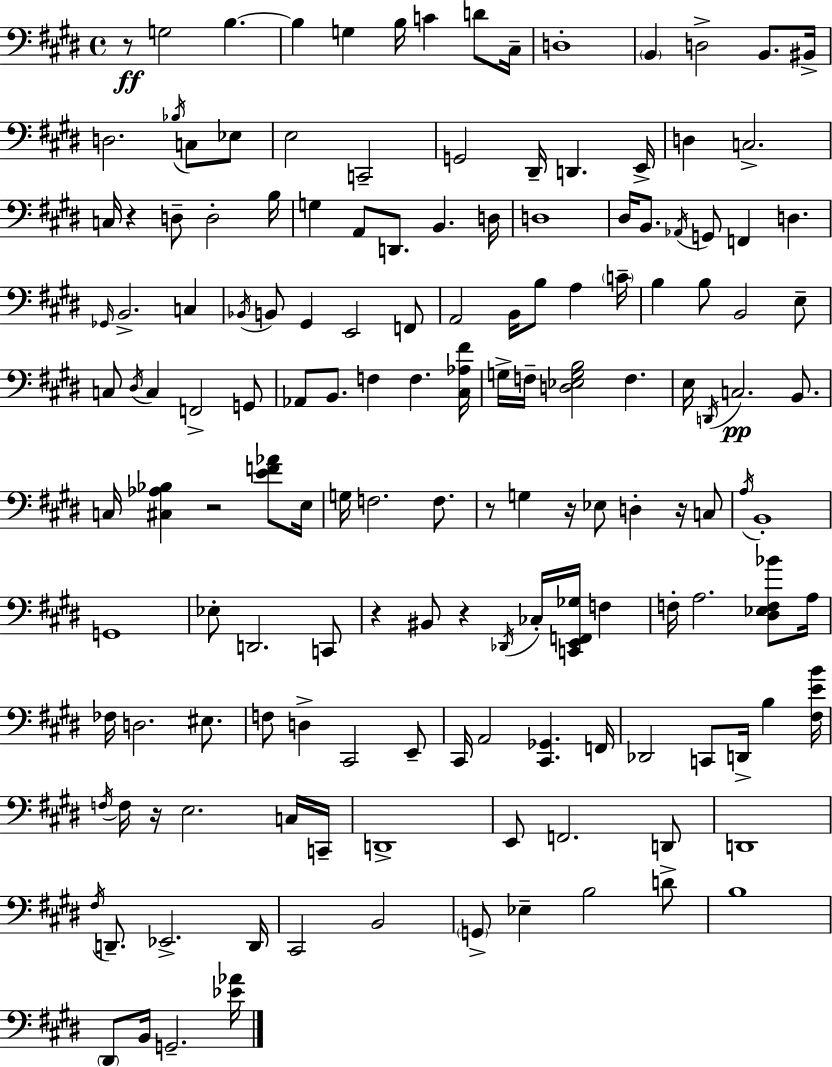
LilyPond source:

{
  \clef bass
  \time 4/4
  \defaultTimeSignature
  \key e \major
  r8\ff g2 b4.~ | b4 g4 b16 c'4 d'8 cis16-- | d1-. | \parenthesize b,4 d2-> b,8. bis,16-> | \break d2. \acciaccatura { bes16 } c8 ees8 | e2 c,2-- | g,2 dis,16-- d,4. e,16-> | d4 c2.-> | \break c16 r4 d8-- d2-. b16 | g4 a,8 d,8. b,4. d16 | d1 | dis16 b,8. \acciaccatura { aes,16 } g,8 f,4 d4. | \break \grace { ges,16 } b,2.-> c4 | \acciaccatura { bes,16 } b,8 gis,4 e,2 f,8 | a,2 b,16 b8 a4 \parenthesize c'16-- | b4 b8 b,2 e8-- | \break c8 \acciaccatura { dis16 } c4 f,2-> g,8 | aes,8 b,8. f4 f4. <cis aes fis'>16 | g16-> f16-- <d ees g b>2 f4. | e16 \acciaccatura { d,16 } c2.\pp b,8. | \break c16 <cis aes bes>4 r2 <e' f' aes'>8 e16 | g16 f2. f8. | r8 g4 r16 ees8 d4-. r16 c8 | \acciaccatura { a16 } b,1-. | \break g,1 | ees8-. d,2. c,8 | r4 bis,8 r4 \acciaccatura { des,16 } ces16-. <c, e, f, ges>16 f4 | f16-. a2. <dis ees f bes'>8 a16 | \break fes16 d2. eis8. | f8 d4-> cis,2 e,8-- | cis,16 a,2 <cis, ges,>4. f,16 | des,2 c,8 d,16-> b4 <fis e' b'>16 | \break \acciaccatura { f16 } f16 r16 e2. c16 c,16-- | d,1-> | e,8 f,2. d,8 | d,1 | \break \acciaccatura { fis16 } d,8.-- ees,2.-> d,16 | cis,2 b,2 | \parenthesize g,8-> ees4-- b2 d'8-> | b1 | \break \parenthesize dis,8 b,16 g,2.-- <ees' aes'>16 | \bar "|."
}